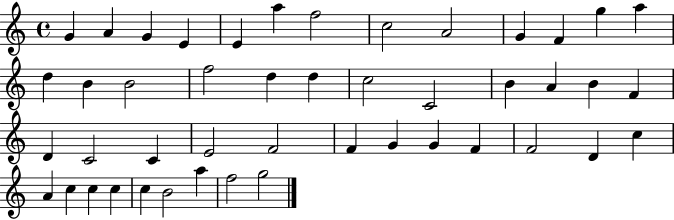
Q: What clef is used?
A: treble